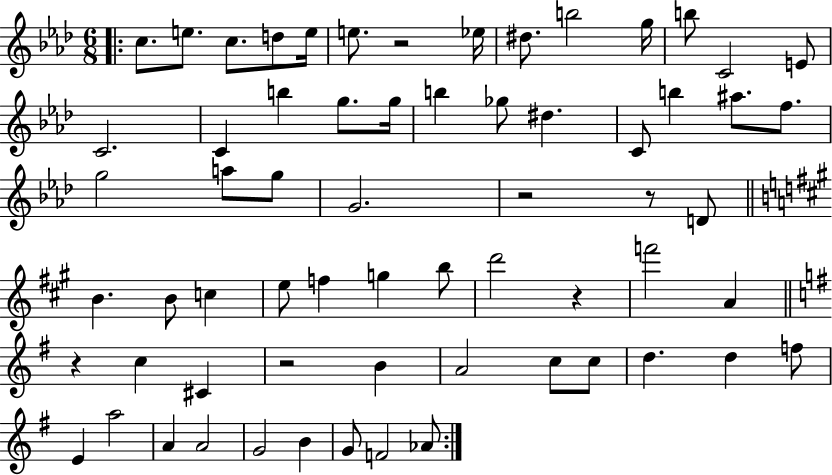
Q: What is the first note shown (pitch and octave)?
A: C5